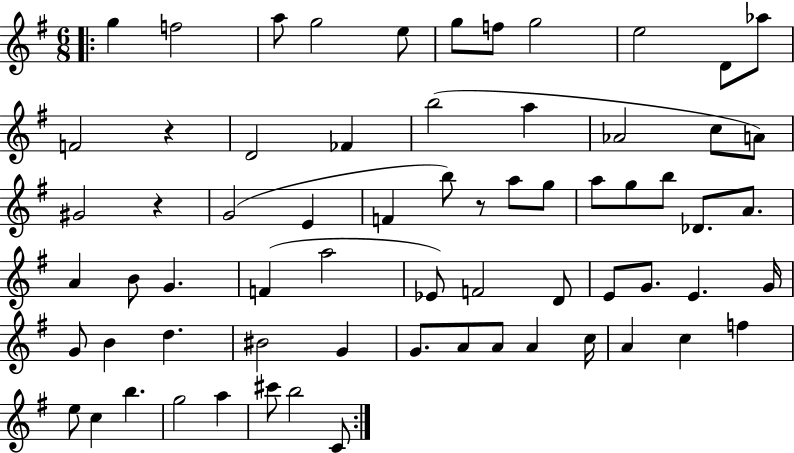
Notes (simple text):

G5/q F5/h A5/e G5/h E5/e G5/e F5/e G5/h E5/h D4/e Ab5/e F4/h R/q D4/h Fb4/q B5/h A5/q Ab4/h C5/e A4/e G#4/h R/q G4/h E4/q F4/q B5/e R/e A5/e G5/e A5/e G5/e B5/e Db4/e. A4/e. A4/q B4/e G4/q. F4/q A5/h Eb4/e F4/h D4/e E4/e G4/e. E4/q. G4/s G4/e B4/q D5/q. B#4/h G4/q G4/e. A4/e A4/e A4/q C5/s A4/q C5/q F5/q E5/e C5/q B5/q. G5/h A5/q C#6/e B5/h C4/e